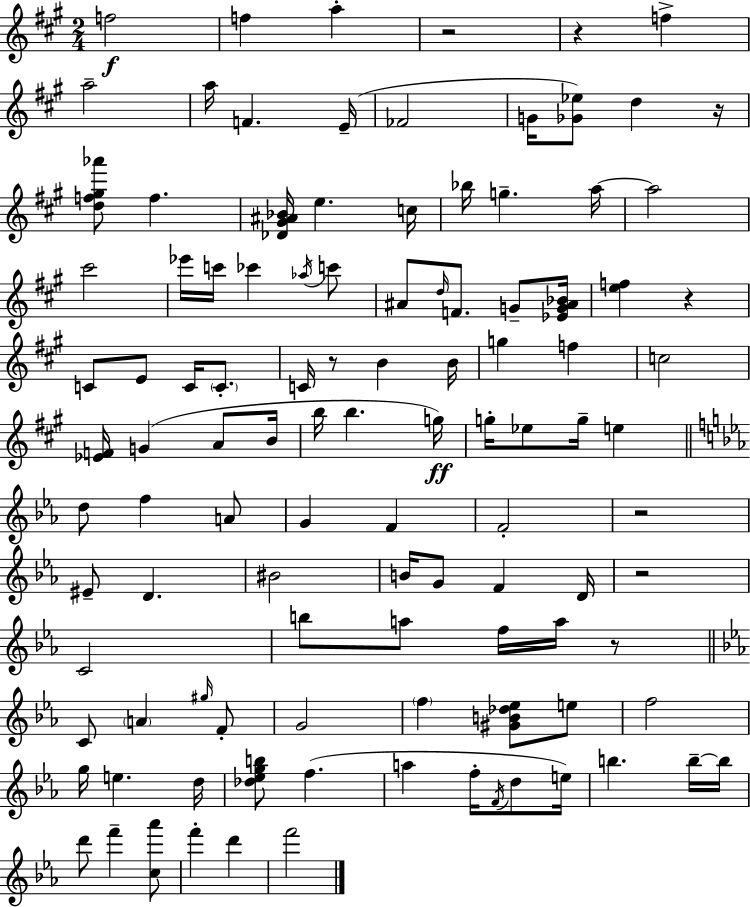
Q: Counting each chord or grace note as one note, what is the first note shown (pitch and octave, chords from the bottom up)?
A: F5